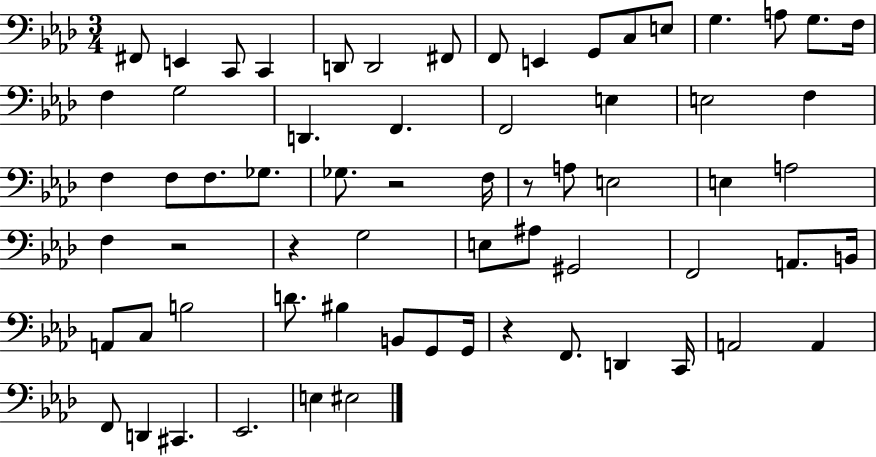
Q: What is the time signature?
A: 3/4